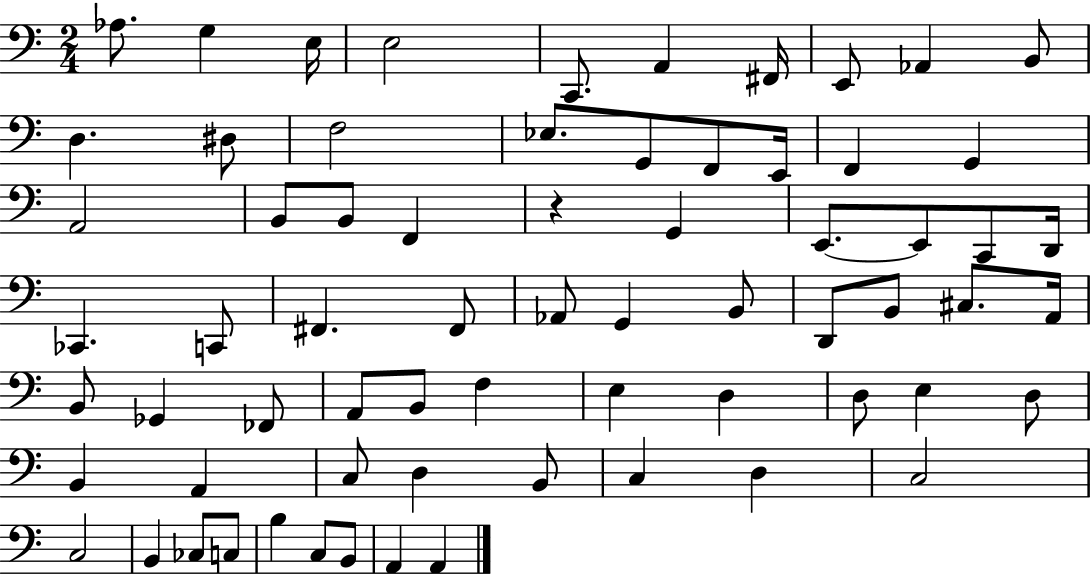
Ab3/e. G3/q E3/s E3/h C2/e. A2/q F#2/s E2/e Ab2/q B2/e D3/q. D#3/e F3/h Eb3/e. G2/e F2/e E2/s F2/q G2/q A2/h B2/e B2/e F2/q R/q G2/q E2/e. E2/e C2/e D2/s Cb2/q. C2/e F#2/q. F#2/e Ab2/e G2/q B2/e D2/e B2/e C#3/e. A2/s B2/e Gb2/q Fb2/e A2/e B2/e F3/q E3/q D3/q D3/e E3/q D3/e B2/q A2/q C3/e D3/q B2/e C3/q D3/q C3/h C3/h B2/q Cb3/e C3/e B3/q C3/e B2/e A2/q A2/q